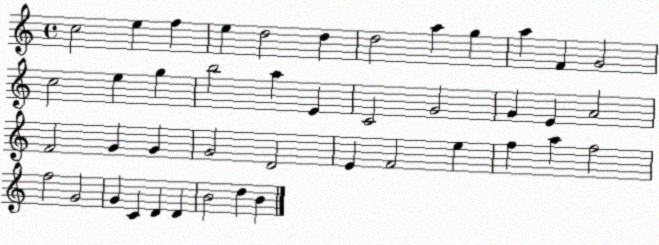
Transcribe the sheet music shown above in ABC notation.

X:1
T:
M:C
L:1/8
K:C
c4 e2 f2 | e2 d4 d2 | d4 a2 g2 | a2 F2 G4 |
c4 e2 g2 | b4 a2 E2 | C4 G4 | G2 E2 A4 |
F4 G2 G2 | G4 D4 | E2 F4 e2 | f2 a2 f4 |
f4 G4 | G2 C2 D2 D2 | B4 d2 B2 |]